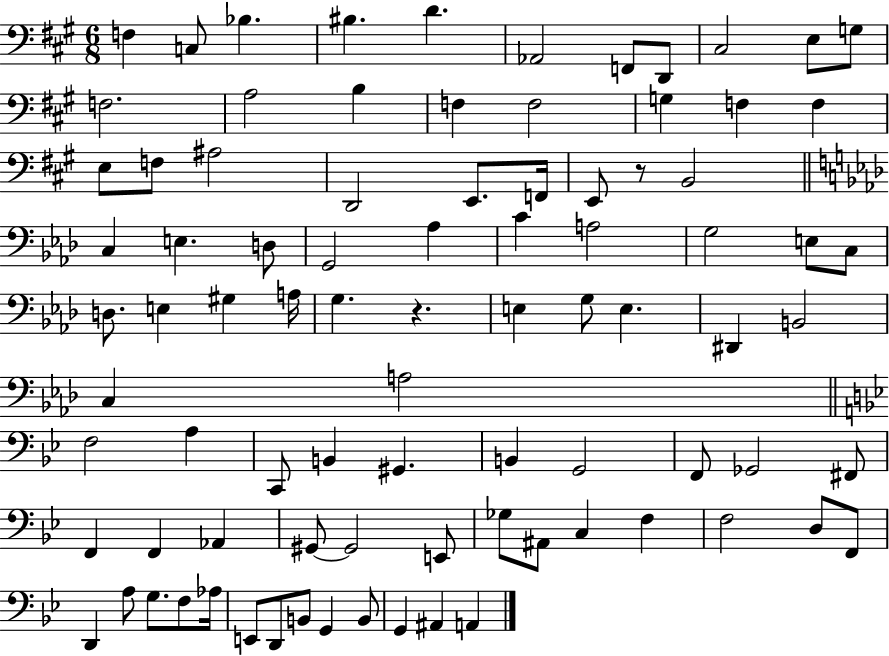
{
  \clef bass
  \numericTimeSignature
  \time 6/8
  \key a \major
  f4 c8 bes4. | bis4. d'4. | aes,2 f,8 d,8 | cis2 e8 g8 | \break f2. | a2 b4 | f4 f2 | g4 f4 f4 | \break e8 f8 ais2 | d,2 e,8. f,16 | e,8 r8 b,2 | \bar "||" \break \key f \minor c4 e4. d8 | g,2 aes4 | c'4 a2 | g2 e8 c8 | \break d8. e4 gis4 a16 | g4. r4. | e4 g8 e4. | dis,4 b,2 | \break c4 a2 | \bar "||" \break \key g \minor f2 a4 | c,8 b,4 gis,4. | b,4 g,2 | f,8 ges,2 fis,8 | \break f,4 f,4 aes,4 | gis,8~ gis,2 e,8 | ges8 ais,8 c4 f4 | f2 d8 f,8 | \break d,4 a8 g8. f8 aes16 | e,8 d,8 b,8 g,4 b,8 | g,4 ais,4 a,4 | \bar "|."
}